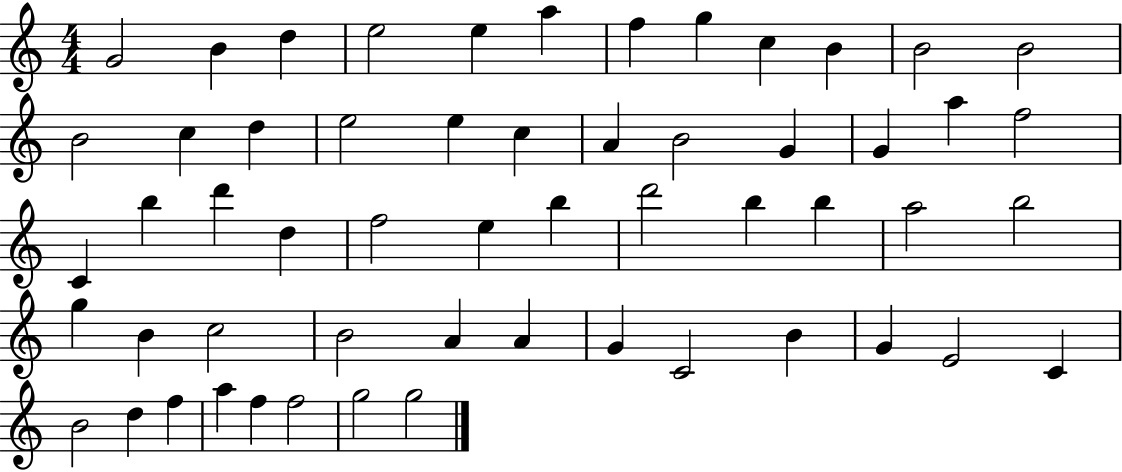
X:1
T:
M:4/4
L:1/8
K:C
G4 B2 d2 | e4 e2 a2 | f2 g2 c2 B2 | B4 B4 |
B4 c2 d2 | e4 e2 c2 | A2 B4 G2 | G2 a2 f4 |
C2 b2 d'2 d2 | f4 e2 b2 | d'4 b2 b2 | a4 b4 |
g2 B2 c4 | B4 A2 A2 | G2 C4 B2 | G2 E4 C2 |
B4 d2 f2 | a2 f2 f4 | g4 g4 |]